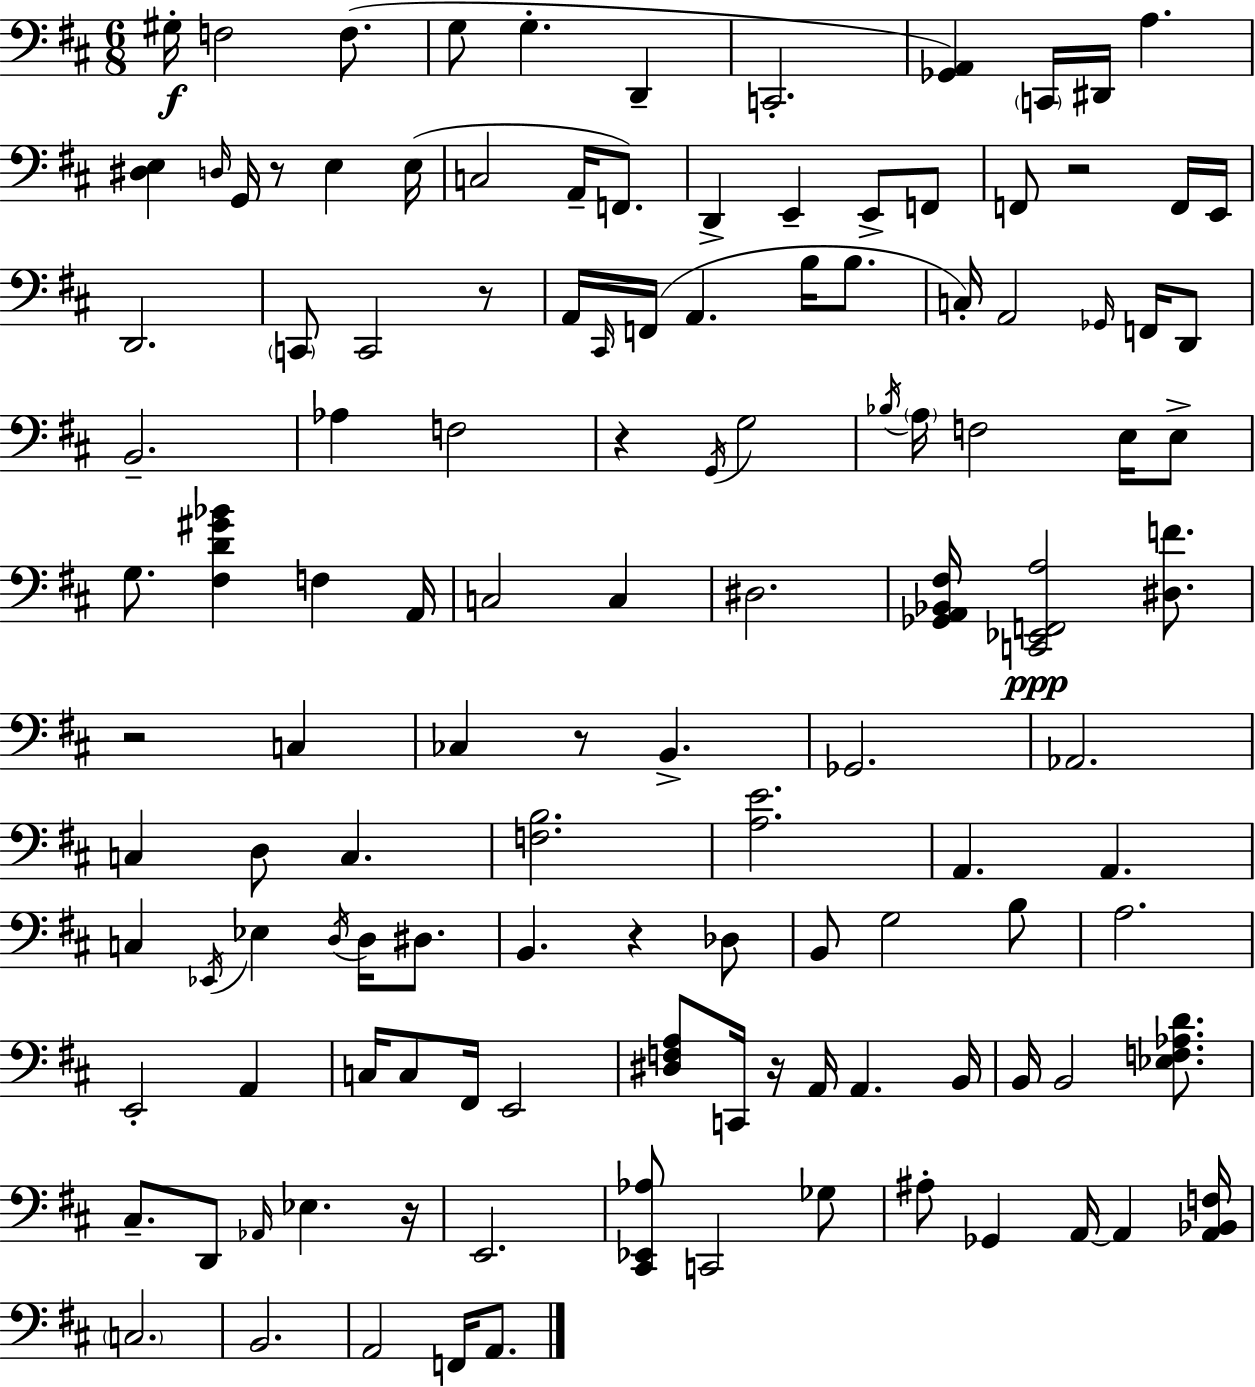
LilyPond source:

{
  \clef bass
  \numericTimeSignature
  \time 6/8
  \key d \major
  gis16-.\f f2 f8.( | g8 g4.-. d,4-- | c,2.-. | <ges, a,>4) \parenthesize c,16 dis,16 a4. | \break <dis e>4 \grace { d16 } g,16 r8 e4 e16( | c2 a,16-- f,8.) | d,4-> e,4-- e,8-> f,8 | f,8 r2 f,16 e,16 | \break d,2. | \parenthesize c,8 c,2 r8 | a,16 \grace { cis,16 } f,16( a,4. b16 b8. | c16-.) a,2 \grace { ges,16 } f,16 d,8 | \break b,2.-- | aes4 f2 | r4 \acciaccatura { g,16 } g2 | \acciaccatura { bes16 } \parenthesize a16 f2 e16 e8-> | \break g8. <fis d' gis' bes'>4 f4 a,16 | c2 c4 | dis2. | <ges, a, bes, fis>16 <c, ees, f, a>2\ppp <dis f'>8. | \break r2 c4 | ces4 r8 b,4.-> | ges,2. | aes,2. | \break c4 d8 c4. | <f b>2. | <a e'>2. | a,4. a,4. | \break c4 \acciaccatura { ees,16 } ees4 \acciaccatura { d16 } d16 dis8. | b,4. r4 des8 | b,8 g2 b8 | a2. | \break e,2-. a,4 | c16 c8 fis,16 e,2 | <dis f a>8 c,16 r16 a,16 a,4. b,16 | b,16 b,2 <ees f aes d'>8. | \break cis8.-- d,8 \grace { aes,16 } ees4. r16 | e,2. | <cis, ees, aes>8 c,2 ges8 | ais8-. ges,4 a,16~ a,4 <a, bes, f>16 | \break \parenthesize c2. | b,2. | a,2 f,16 a,8. | \bar "|."
}